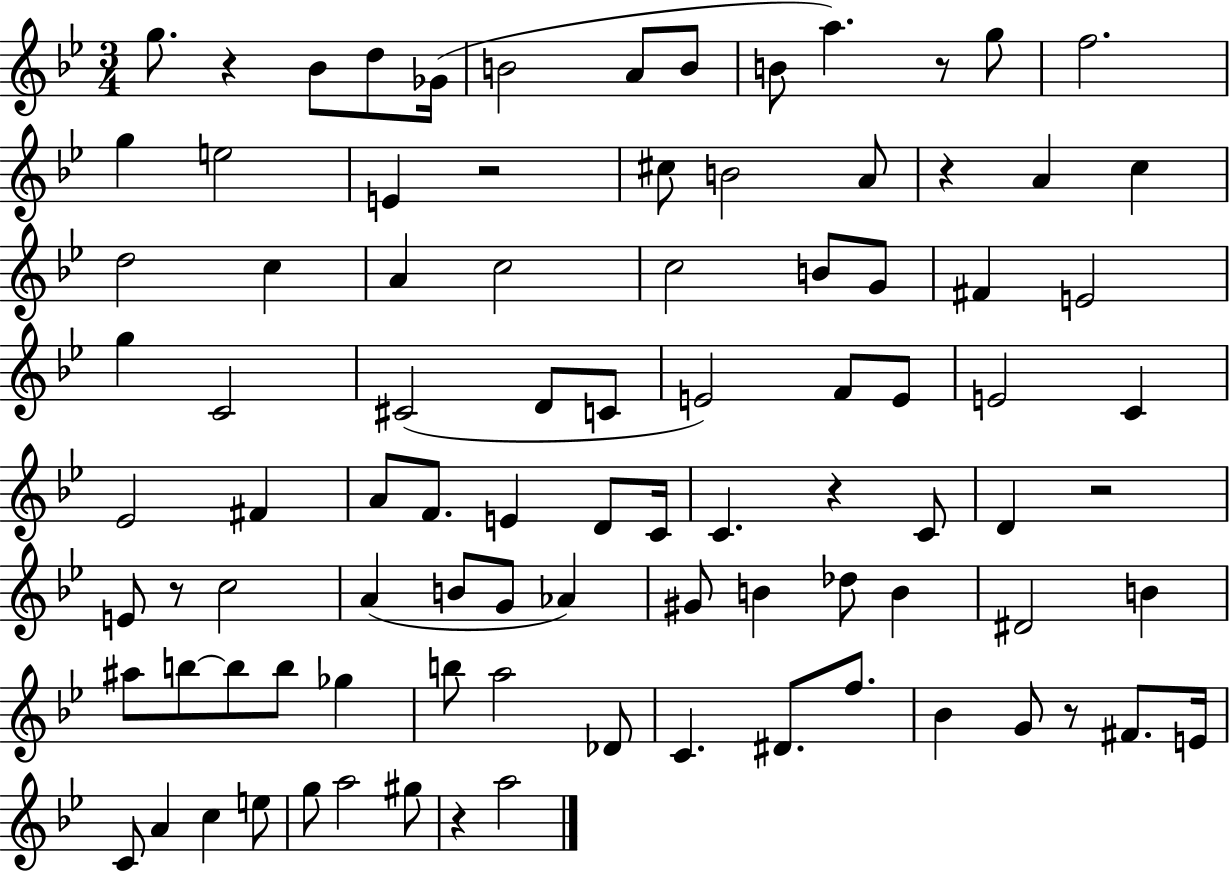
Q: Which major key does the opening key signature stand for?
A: Bb major